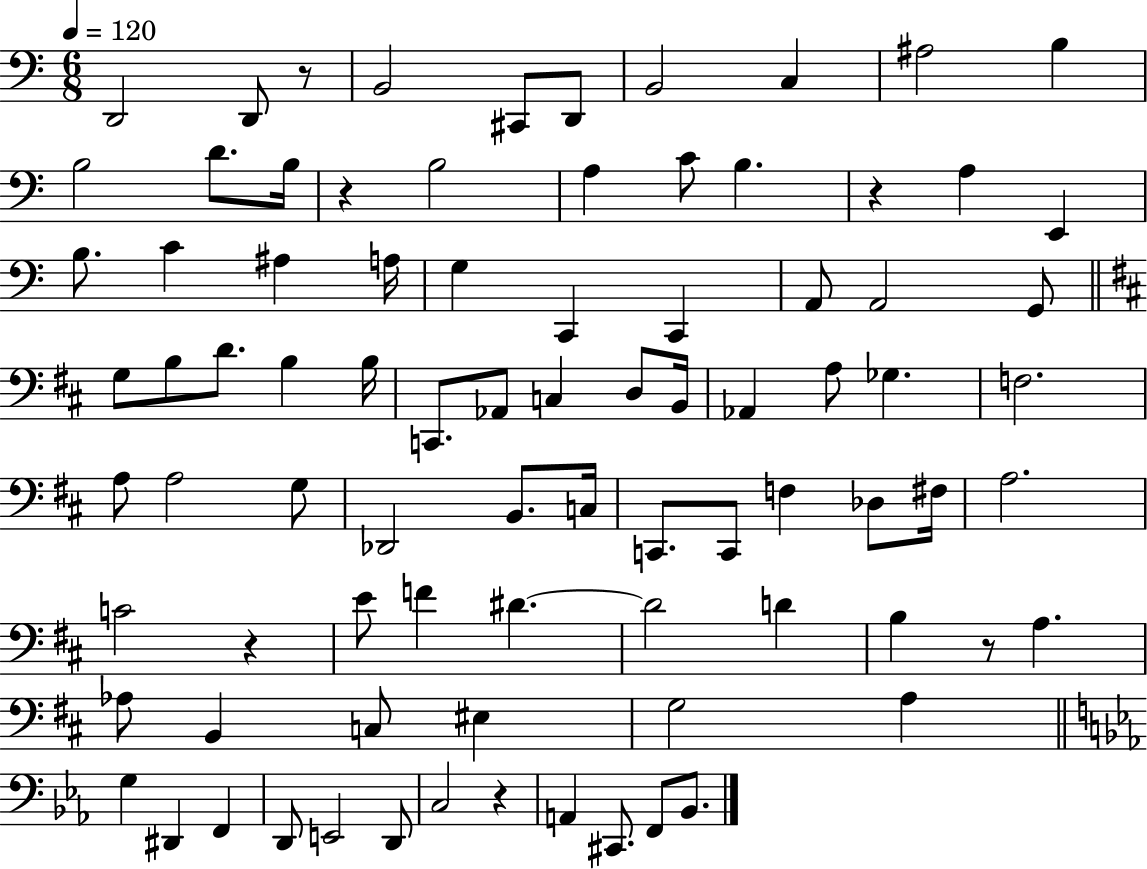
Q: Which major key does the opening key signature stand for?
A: C major